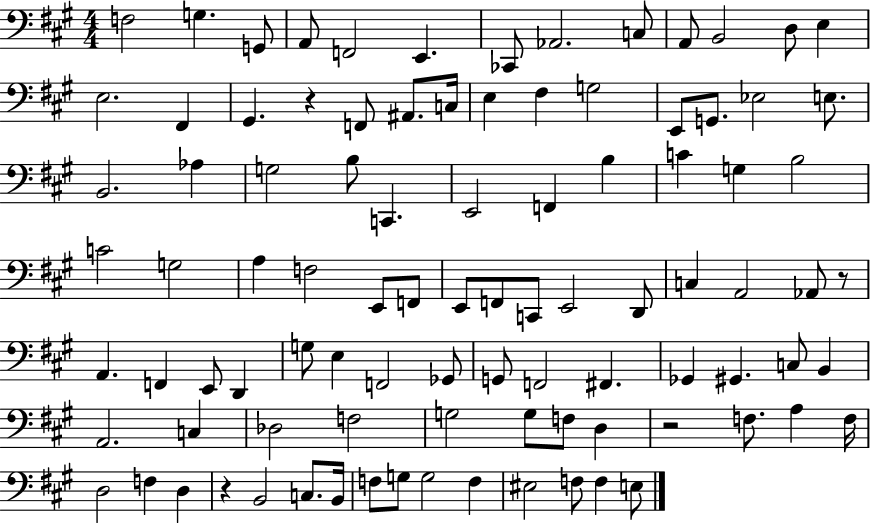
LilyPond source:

{
  \clef bass
  \numericTimeSignature
  \time 4/4
  \key a \major
  f2 g4. g,8 | a,8 f,2 e,4. | ces,8 aes,2. c8 | a,8 b,2 d8 e4 | \break e2. fis,4 | gis,4. r4 f,8 ais,8. c16 | e4 fis4 g2 | e,8 g,8. ees2 e8. | \break b,2. aes4 | g2 b8 c,4. | e,2 f,4 b4 | c'4 g4 b2 | \break c'2 g2 | a4 f2 e,8 f,8 | e,8 f,8 c,8 e,2 d,8 | c4 a,2 aes,8 r8 | \break a,4. f,4 e,8 d,4 | g8 e4 f,2 ges,8 | g,8 f,2 fis,4. | ges,4 gis,4. c8 b,4 | \break a,2. c4 | des2 f2 | g2 g8 f8 d4 | r2 f8. a4 f16 | \break d2 f4 d4 | r4 b,2 c8. b,16 | f8 g8 g2 f4 | eis2 f8 f4 e8 | \break \bar "|."
}